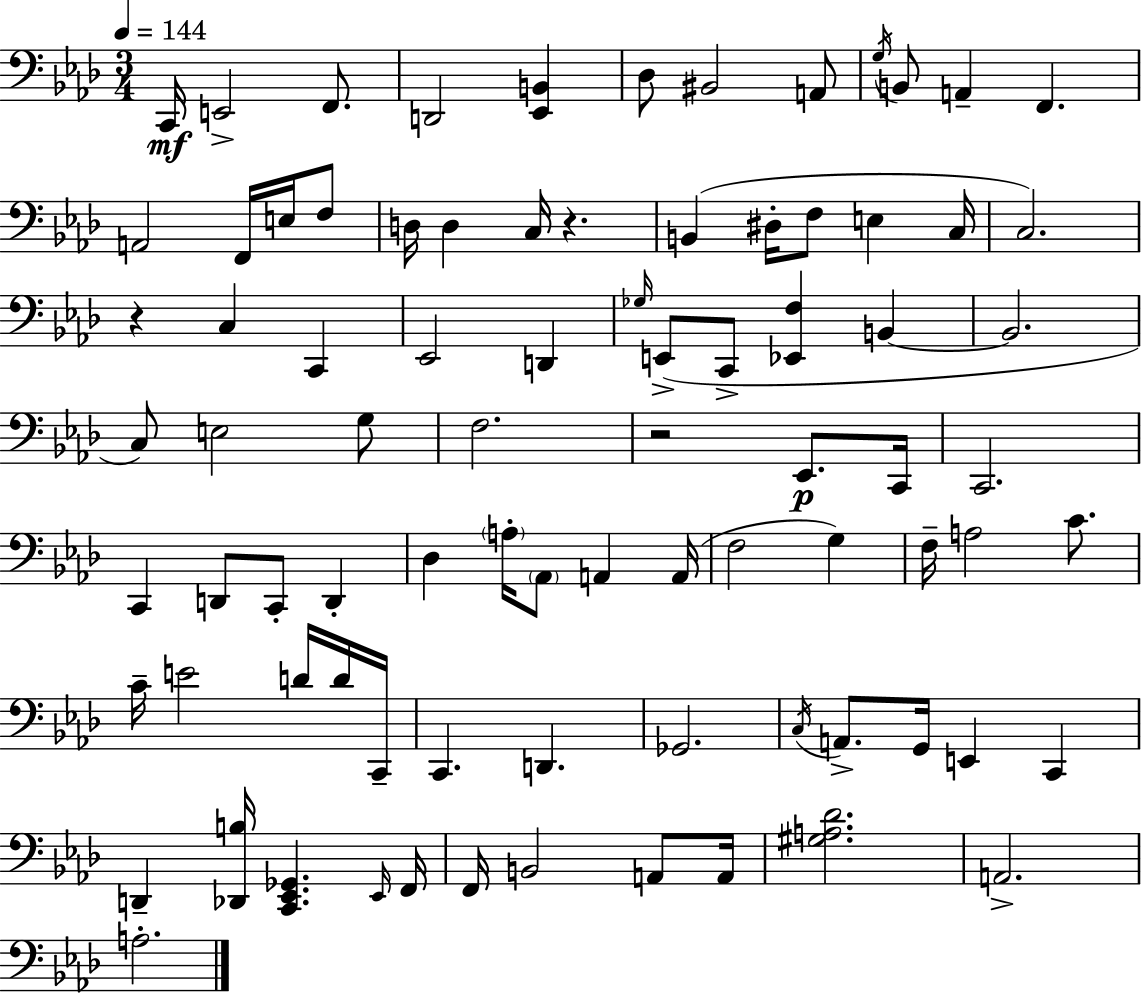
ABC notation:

X:1
T:
M:3/4
L:1/8
Q:1/4=144
K:Fm clef=bass
!mf!C,,/2 !accent!=E,,4 F,,3/2 | =D,,4 [E,,=B,,]2 | D, ^B,,4 =A,, | {/G,/2} =B,, !tenuto!=A,,2 F,,3 |
=A,,4 F,,/2 =E,/2 F, | =D,/2 =D,2 C,/2 z3 | (=B,,2 .^D,/2 F, =E,2 C,/2 | C,6) |
z2 C,2 C,,2 | E,,4 =D,,2 | {_G,/2} (!accent!=E,, !accent!C,, [_E,,F,]2 =B,,2- | =B,,6 |
C,) =E,4 G, | F,6 | z4 !p!E,,3/2 C,,/2 | C,,6 |
C,,2 =D,, .C,, .=D,,2 | D,2 .=A,/2 _A,, =A,,2 (=A,,/2 | F,4 G,2) | !tenuto!F,/2 =A,4 C3/2 |
!tenuto!C/2 =E4 =D/2 =D/2 !tenuto!C,,/2 | C,,3 =D,,3 | _G,,6 | {/C,/2} !accent!=A,,3/2 G,,/2 =E,,2 C,,2 |
!tenuto!=D,,2 [_D,,=B,]/2 [C,,E,,_G,,]3 {E,,/2} F,,/2 | F,,/2 =B,,4 =A,, =A,,/2 | [^G,=A,D]6 | !accent!=A,,6 |
.=A,6 |]